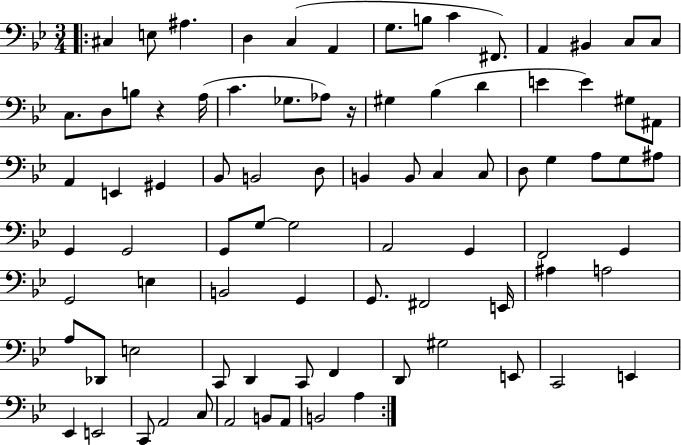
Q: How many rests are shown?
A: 2